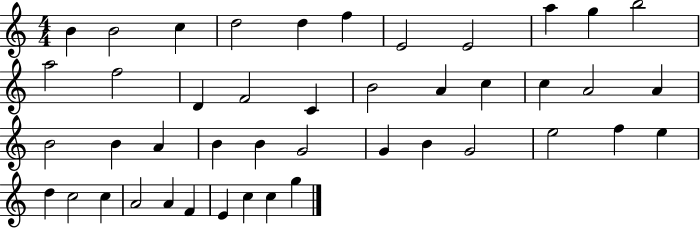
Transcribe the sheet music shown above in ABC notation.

X:1
T:
M:4/4
L:1/8
K:C
B2 B4 c2 | d4 d2 f2 | E4 E4 | a2 g2 b4 |
a4 f4 | D2 F4 C2 | B4 A2 c2 | c2 A4 A2 |
B4 B2 A2 | B2 B2 G4 | G2 B2 G4 | e4 f2 e2 |
d2 c4 c2 | A4 A2 F2 | E2 c2 c2 g2 |]